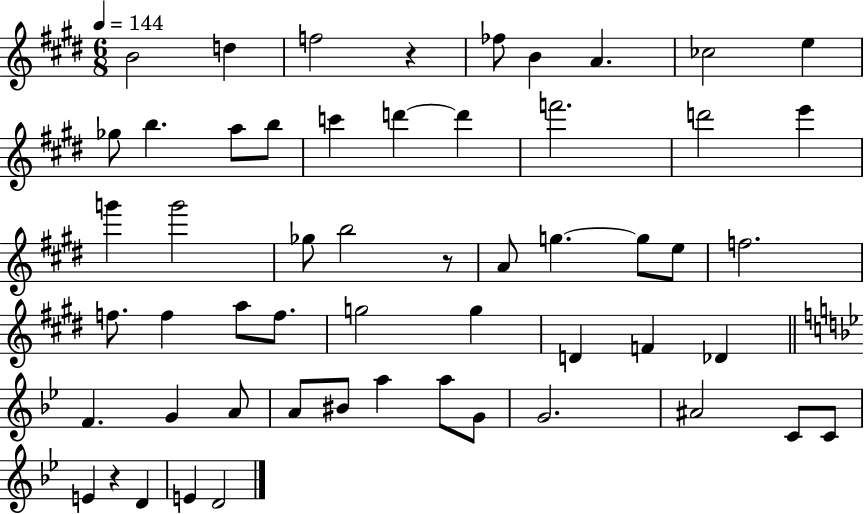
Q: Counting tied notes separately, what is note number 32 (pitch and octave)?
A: G5